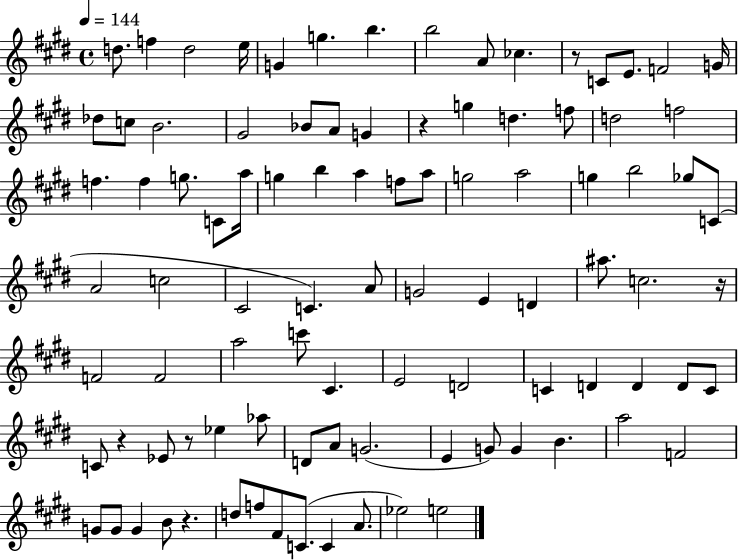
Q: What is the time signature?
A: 4/4